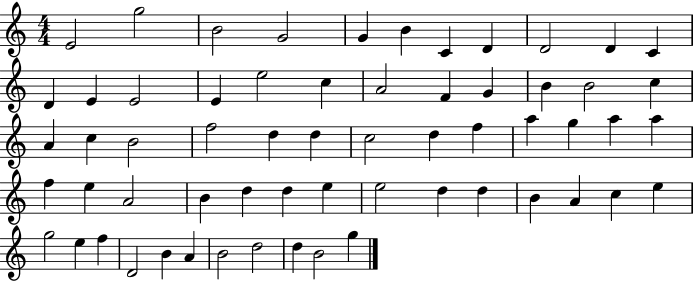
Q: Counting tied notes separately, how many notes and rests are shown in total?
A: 61